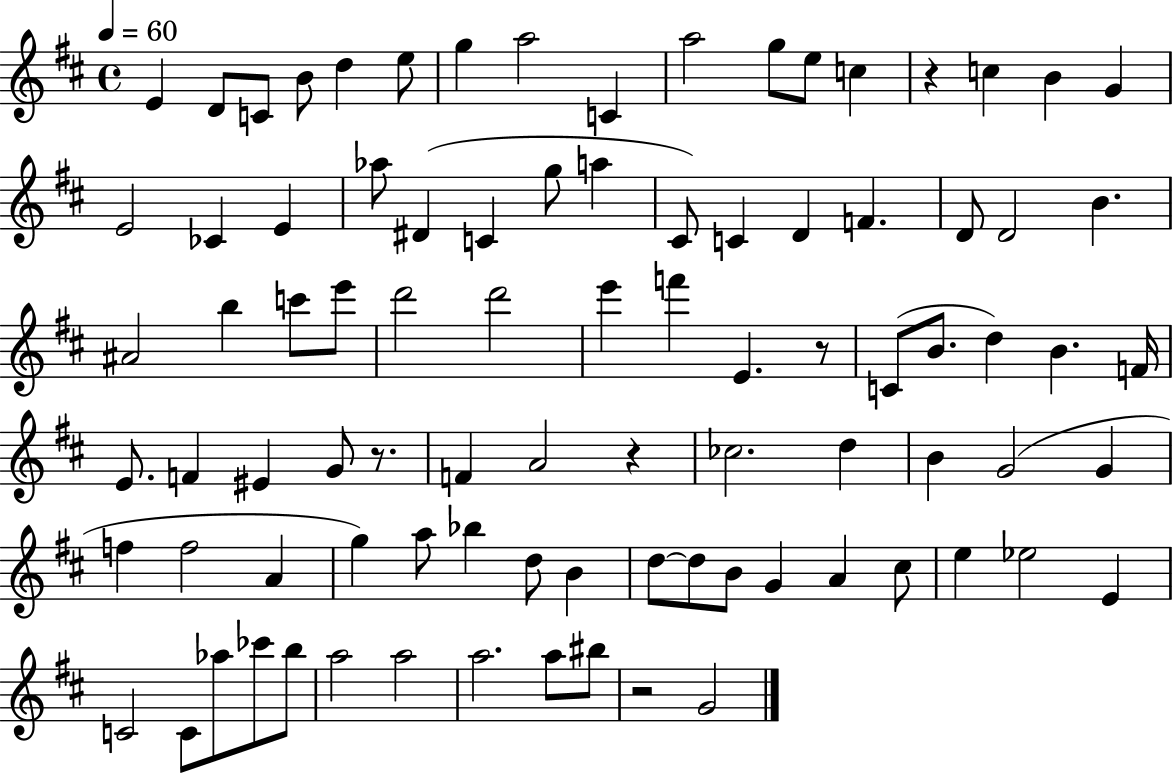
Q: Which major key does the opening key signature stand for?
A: D major